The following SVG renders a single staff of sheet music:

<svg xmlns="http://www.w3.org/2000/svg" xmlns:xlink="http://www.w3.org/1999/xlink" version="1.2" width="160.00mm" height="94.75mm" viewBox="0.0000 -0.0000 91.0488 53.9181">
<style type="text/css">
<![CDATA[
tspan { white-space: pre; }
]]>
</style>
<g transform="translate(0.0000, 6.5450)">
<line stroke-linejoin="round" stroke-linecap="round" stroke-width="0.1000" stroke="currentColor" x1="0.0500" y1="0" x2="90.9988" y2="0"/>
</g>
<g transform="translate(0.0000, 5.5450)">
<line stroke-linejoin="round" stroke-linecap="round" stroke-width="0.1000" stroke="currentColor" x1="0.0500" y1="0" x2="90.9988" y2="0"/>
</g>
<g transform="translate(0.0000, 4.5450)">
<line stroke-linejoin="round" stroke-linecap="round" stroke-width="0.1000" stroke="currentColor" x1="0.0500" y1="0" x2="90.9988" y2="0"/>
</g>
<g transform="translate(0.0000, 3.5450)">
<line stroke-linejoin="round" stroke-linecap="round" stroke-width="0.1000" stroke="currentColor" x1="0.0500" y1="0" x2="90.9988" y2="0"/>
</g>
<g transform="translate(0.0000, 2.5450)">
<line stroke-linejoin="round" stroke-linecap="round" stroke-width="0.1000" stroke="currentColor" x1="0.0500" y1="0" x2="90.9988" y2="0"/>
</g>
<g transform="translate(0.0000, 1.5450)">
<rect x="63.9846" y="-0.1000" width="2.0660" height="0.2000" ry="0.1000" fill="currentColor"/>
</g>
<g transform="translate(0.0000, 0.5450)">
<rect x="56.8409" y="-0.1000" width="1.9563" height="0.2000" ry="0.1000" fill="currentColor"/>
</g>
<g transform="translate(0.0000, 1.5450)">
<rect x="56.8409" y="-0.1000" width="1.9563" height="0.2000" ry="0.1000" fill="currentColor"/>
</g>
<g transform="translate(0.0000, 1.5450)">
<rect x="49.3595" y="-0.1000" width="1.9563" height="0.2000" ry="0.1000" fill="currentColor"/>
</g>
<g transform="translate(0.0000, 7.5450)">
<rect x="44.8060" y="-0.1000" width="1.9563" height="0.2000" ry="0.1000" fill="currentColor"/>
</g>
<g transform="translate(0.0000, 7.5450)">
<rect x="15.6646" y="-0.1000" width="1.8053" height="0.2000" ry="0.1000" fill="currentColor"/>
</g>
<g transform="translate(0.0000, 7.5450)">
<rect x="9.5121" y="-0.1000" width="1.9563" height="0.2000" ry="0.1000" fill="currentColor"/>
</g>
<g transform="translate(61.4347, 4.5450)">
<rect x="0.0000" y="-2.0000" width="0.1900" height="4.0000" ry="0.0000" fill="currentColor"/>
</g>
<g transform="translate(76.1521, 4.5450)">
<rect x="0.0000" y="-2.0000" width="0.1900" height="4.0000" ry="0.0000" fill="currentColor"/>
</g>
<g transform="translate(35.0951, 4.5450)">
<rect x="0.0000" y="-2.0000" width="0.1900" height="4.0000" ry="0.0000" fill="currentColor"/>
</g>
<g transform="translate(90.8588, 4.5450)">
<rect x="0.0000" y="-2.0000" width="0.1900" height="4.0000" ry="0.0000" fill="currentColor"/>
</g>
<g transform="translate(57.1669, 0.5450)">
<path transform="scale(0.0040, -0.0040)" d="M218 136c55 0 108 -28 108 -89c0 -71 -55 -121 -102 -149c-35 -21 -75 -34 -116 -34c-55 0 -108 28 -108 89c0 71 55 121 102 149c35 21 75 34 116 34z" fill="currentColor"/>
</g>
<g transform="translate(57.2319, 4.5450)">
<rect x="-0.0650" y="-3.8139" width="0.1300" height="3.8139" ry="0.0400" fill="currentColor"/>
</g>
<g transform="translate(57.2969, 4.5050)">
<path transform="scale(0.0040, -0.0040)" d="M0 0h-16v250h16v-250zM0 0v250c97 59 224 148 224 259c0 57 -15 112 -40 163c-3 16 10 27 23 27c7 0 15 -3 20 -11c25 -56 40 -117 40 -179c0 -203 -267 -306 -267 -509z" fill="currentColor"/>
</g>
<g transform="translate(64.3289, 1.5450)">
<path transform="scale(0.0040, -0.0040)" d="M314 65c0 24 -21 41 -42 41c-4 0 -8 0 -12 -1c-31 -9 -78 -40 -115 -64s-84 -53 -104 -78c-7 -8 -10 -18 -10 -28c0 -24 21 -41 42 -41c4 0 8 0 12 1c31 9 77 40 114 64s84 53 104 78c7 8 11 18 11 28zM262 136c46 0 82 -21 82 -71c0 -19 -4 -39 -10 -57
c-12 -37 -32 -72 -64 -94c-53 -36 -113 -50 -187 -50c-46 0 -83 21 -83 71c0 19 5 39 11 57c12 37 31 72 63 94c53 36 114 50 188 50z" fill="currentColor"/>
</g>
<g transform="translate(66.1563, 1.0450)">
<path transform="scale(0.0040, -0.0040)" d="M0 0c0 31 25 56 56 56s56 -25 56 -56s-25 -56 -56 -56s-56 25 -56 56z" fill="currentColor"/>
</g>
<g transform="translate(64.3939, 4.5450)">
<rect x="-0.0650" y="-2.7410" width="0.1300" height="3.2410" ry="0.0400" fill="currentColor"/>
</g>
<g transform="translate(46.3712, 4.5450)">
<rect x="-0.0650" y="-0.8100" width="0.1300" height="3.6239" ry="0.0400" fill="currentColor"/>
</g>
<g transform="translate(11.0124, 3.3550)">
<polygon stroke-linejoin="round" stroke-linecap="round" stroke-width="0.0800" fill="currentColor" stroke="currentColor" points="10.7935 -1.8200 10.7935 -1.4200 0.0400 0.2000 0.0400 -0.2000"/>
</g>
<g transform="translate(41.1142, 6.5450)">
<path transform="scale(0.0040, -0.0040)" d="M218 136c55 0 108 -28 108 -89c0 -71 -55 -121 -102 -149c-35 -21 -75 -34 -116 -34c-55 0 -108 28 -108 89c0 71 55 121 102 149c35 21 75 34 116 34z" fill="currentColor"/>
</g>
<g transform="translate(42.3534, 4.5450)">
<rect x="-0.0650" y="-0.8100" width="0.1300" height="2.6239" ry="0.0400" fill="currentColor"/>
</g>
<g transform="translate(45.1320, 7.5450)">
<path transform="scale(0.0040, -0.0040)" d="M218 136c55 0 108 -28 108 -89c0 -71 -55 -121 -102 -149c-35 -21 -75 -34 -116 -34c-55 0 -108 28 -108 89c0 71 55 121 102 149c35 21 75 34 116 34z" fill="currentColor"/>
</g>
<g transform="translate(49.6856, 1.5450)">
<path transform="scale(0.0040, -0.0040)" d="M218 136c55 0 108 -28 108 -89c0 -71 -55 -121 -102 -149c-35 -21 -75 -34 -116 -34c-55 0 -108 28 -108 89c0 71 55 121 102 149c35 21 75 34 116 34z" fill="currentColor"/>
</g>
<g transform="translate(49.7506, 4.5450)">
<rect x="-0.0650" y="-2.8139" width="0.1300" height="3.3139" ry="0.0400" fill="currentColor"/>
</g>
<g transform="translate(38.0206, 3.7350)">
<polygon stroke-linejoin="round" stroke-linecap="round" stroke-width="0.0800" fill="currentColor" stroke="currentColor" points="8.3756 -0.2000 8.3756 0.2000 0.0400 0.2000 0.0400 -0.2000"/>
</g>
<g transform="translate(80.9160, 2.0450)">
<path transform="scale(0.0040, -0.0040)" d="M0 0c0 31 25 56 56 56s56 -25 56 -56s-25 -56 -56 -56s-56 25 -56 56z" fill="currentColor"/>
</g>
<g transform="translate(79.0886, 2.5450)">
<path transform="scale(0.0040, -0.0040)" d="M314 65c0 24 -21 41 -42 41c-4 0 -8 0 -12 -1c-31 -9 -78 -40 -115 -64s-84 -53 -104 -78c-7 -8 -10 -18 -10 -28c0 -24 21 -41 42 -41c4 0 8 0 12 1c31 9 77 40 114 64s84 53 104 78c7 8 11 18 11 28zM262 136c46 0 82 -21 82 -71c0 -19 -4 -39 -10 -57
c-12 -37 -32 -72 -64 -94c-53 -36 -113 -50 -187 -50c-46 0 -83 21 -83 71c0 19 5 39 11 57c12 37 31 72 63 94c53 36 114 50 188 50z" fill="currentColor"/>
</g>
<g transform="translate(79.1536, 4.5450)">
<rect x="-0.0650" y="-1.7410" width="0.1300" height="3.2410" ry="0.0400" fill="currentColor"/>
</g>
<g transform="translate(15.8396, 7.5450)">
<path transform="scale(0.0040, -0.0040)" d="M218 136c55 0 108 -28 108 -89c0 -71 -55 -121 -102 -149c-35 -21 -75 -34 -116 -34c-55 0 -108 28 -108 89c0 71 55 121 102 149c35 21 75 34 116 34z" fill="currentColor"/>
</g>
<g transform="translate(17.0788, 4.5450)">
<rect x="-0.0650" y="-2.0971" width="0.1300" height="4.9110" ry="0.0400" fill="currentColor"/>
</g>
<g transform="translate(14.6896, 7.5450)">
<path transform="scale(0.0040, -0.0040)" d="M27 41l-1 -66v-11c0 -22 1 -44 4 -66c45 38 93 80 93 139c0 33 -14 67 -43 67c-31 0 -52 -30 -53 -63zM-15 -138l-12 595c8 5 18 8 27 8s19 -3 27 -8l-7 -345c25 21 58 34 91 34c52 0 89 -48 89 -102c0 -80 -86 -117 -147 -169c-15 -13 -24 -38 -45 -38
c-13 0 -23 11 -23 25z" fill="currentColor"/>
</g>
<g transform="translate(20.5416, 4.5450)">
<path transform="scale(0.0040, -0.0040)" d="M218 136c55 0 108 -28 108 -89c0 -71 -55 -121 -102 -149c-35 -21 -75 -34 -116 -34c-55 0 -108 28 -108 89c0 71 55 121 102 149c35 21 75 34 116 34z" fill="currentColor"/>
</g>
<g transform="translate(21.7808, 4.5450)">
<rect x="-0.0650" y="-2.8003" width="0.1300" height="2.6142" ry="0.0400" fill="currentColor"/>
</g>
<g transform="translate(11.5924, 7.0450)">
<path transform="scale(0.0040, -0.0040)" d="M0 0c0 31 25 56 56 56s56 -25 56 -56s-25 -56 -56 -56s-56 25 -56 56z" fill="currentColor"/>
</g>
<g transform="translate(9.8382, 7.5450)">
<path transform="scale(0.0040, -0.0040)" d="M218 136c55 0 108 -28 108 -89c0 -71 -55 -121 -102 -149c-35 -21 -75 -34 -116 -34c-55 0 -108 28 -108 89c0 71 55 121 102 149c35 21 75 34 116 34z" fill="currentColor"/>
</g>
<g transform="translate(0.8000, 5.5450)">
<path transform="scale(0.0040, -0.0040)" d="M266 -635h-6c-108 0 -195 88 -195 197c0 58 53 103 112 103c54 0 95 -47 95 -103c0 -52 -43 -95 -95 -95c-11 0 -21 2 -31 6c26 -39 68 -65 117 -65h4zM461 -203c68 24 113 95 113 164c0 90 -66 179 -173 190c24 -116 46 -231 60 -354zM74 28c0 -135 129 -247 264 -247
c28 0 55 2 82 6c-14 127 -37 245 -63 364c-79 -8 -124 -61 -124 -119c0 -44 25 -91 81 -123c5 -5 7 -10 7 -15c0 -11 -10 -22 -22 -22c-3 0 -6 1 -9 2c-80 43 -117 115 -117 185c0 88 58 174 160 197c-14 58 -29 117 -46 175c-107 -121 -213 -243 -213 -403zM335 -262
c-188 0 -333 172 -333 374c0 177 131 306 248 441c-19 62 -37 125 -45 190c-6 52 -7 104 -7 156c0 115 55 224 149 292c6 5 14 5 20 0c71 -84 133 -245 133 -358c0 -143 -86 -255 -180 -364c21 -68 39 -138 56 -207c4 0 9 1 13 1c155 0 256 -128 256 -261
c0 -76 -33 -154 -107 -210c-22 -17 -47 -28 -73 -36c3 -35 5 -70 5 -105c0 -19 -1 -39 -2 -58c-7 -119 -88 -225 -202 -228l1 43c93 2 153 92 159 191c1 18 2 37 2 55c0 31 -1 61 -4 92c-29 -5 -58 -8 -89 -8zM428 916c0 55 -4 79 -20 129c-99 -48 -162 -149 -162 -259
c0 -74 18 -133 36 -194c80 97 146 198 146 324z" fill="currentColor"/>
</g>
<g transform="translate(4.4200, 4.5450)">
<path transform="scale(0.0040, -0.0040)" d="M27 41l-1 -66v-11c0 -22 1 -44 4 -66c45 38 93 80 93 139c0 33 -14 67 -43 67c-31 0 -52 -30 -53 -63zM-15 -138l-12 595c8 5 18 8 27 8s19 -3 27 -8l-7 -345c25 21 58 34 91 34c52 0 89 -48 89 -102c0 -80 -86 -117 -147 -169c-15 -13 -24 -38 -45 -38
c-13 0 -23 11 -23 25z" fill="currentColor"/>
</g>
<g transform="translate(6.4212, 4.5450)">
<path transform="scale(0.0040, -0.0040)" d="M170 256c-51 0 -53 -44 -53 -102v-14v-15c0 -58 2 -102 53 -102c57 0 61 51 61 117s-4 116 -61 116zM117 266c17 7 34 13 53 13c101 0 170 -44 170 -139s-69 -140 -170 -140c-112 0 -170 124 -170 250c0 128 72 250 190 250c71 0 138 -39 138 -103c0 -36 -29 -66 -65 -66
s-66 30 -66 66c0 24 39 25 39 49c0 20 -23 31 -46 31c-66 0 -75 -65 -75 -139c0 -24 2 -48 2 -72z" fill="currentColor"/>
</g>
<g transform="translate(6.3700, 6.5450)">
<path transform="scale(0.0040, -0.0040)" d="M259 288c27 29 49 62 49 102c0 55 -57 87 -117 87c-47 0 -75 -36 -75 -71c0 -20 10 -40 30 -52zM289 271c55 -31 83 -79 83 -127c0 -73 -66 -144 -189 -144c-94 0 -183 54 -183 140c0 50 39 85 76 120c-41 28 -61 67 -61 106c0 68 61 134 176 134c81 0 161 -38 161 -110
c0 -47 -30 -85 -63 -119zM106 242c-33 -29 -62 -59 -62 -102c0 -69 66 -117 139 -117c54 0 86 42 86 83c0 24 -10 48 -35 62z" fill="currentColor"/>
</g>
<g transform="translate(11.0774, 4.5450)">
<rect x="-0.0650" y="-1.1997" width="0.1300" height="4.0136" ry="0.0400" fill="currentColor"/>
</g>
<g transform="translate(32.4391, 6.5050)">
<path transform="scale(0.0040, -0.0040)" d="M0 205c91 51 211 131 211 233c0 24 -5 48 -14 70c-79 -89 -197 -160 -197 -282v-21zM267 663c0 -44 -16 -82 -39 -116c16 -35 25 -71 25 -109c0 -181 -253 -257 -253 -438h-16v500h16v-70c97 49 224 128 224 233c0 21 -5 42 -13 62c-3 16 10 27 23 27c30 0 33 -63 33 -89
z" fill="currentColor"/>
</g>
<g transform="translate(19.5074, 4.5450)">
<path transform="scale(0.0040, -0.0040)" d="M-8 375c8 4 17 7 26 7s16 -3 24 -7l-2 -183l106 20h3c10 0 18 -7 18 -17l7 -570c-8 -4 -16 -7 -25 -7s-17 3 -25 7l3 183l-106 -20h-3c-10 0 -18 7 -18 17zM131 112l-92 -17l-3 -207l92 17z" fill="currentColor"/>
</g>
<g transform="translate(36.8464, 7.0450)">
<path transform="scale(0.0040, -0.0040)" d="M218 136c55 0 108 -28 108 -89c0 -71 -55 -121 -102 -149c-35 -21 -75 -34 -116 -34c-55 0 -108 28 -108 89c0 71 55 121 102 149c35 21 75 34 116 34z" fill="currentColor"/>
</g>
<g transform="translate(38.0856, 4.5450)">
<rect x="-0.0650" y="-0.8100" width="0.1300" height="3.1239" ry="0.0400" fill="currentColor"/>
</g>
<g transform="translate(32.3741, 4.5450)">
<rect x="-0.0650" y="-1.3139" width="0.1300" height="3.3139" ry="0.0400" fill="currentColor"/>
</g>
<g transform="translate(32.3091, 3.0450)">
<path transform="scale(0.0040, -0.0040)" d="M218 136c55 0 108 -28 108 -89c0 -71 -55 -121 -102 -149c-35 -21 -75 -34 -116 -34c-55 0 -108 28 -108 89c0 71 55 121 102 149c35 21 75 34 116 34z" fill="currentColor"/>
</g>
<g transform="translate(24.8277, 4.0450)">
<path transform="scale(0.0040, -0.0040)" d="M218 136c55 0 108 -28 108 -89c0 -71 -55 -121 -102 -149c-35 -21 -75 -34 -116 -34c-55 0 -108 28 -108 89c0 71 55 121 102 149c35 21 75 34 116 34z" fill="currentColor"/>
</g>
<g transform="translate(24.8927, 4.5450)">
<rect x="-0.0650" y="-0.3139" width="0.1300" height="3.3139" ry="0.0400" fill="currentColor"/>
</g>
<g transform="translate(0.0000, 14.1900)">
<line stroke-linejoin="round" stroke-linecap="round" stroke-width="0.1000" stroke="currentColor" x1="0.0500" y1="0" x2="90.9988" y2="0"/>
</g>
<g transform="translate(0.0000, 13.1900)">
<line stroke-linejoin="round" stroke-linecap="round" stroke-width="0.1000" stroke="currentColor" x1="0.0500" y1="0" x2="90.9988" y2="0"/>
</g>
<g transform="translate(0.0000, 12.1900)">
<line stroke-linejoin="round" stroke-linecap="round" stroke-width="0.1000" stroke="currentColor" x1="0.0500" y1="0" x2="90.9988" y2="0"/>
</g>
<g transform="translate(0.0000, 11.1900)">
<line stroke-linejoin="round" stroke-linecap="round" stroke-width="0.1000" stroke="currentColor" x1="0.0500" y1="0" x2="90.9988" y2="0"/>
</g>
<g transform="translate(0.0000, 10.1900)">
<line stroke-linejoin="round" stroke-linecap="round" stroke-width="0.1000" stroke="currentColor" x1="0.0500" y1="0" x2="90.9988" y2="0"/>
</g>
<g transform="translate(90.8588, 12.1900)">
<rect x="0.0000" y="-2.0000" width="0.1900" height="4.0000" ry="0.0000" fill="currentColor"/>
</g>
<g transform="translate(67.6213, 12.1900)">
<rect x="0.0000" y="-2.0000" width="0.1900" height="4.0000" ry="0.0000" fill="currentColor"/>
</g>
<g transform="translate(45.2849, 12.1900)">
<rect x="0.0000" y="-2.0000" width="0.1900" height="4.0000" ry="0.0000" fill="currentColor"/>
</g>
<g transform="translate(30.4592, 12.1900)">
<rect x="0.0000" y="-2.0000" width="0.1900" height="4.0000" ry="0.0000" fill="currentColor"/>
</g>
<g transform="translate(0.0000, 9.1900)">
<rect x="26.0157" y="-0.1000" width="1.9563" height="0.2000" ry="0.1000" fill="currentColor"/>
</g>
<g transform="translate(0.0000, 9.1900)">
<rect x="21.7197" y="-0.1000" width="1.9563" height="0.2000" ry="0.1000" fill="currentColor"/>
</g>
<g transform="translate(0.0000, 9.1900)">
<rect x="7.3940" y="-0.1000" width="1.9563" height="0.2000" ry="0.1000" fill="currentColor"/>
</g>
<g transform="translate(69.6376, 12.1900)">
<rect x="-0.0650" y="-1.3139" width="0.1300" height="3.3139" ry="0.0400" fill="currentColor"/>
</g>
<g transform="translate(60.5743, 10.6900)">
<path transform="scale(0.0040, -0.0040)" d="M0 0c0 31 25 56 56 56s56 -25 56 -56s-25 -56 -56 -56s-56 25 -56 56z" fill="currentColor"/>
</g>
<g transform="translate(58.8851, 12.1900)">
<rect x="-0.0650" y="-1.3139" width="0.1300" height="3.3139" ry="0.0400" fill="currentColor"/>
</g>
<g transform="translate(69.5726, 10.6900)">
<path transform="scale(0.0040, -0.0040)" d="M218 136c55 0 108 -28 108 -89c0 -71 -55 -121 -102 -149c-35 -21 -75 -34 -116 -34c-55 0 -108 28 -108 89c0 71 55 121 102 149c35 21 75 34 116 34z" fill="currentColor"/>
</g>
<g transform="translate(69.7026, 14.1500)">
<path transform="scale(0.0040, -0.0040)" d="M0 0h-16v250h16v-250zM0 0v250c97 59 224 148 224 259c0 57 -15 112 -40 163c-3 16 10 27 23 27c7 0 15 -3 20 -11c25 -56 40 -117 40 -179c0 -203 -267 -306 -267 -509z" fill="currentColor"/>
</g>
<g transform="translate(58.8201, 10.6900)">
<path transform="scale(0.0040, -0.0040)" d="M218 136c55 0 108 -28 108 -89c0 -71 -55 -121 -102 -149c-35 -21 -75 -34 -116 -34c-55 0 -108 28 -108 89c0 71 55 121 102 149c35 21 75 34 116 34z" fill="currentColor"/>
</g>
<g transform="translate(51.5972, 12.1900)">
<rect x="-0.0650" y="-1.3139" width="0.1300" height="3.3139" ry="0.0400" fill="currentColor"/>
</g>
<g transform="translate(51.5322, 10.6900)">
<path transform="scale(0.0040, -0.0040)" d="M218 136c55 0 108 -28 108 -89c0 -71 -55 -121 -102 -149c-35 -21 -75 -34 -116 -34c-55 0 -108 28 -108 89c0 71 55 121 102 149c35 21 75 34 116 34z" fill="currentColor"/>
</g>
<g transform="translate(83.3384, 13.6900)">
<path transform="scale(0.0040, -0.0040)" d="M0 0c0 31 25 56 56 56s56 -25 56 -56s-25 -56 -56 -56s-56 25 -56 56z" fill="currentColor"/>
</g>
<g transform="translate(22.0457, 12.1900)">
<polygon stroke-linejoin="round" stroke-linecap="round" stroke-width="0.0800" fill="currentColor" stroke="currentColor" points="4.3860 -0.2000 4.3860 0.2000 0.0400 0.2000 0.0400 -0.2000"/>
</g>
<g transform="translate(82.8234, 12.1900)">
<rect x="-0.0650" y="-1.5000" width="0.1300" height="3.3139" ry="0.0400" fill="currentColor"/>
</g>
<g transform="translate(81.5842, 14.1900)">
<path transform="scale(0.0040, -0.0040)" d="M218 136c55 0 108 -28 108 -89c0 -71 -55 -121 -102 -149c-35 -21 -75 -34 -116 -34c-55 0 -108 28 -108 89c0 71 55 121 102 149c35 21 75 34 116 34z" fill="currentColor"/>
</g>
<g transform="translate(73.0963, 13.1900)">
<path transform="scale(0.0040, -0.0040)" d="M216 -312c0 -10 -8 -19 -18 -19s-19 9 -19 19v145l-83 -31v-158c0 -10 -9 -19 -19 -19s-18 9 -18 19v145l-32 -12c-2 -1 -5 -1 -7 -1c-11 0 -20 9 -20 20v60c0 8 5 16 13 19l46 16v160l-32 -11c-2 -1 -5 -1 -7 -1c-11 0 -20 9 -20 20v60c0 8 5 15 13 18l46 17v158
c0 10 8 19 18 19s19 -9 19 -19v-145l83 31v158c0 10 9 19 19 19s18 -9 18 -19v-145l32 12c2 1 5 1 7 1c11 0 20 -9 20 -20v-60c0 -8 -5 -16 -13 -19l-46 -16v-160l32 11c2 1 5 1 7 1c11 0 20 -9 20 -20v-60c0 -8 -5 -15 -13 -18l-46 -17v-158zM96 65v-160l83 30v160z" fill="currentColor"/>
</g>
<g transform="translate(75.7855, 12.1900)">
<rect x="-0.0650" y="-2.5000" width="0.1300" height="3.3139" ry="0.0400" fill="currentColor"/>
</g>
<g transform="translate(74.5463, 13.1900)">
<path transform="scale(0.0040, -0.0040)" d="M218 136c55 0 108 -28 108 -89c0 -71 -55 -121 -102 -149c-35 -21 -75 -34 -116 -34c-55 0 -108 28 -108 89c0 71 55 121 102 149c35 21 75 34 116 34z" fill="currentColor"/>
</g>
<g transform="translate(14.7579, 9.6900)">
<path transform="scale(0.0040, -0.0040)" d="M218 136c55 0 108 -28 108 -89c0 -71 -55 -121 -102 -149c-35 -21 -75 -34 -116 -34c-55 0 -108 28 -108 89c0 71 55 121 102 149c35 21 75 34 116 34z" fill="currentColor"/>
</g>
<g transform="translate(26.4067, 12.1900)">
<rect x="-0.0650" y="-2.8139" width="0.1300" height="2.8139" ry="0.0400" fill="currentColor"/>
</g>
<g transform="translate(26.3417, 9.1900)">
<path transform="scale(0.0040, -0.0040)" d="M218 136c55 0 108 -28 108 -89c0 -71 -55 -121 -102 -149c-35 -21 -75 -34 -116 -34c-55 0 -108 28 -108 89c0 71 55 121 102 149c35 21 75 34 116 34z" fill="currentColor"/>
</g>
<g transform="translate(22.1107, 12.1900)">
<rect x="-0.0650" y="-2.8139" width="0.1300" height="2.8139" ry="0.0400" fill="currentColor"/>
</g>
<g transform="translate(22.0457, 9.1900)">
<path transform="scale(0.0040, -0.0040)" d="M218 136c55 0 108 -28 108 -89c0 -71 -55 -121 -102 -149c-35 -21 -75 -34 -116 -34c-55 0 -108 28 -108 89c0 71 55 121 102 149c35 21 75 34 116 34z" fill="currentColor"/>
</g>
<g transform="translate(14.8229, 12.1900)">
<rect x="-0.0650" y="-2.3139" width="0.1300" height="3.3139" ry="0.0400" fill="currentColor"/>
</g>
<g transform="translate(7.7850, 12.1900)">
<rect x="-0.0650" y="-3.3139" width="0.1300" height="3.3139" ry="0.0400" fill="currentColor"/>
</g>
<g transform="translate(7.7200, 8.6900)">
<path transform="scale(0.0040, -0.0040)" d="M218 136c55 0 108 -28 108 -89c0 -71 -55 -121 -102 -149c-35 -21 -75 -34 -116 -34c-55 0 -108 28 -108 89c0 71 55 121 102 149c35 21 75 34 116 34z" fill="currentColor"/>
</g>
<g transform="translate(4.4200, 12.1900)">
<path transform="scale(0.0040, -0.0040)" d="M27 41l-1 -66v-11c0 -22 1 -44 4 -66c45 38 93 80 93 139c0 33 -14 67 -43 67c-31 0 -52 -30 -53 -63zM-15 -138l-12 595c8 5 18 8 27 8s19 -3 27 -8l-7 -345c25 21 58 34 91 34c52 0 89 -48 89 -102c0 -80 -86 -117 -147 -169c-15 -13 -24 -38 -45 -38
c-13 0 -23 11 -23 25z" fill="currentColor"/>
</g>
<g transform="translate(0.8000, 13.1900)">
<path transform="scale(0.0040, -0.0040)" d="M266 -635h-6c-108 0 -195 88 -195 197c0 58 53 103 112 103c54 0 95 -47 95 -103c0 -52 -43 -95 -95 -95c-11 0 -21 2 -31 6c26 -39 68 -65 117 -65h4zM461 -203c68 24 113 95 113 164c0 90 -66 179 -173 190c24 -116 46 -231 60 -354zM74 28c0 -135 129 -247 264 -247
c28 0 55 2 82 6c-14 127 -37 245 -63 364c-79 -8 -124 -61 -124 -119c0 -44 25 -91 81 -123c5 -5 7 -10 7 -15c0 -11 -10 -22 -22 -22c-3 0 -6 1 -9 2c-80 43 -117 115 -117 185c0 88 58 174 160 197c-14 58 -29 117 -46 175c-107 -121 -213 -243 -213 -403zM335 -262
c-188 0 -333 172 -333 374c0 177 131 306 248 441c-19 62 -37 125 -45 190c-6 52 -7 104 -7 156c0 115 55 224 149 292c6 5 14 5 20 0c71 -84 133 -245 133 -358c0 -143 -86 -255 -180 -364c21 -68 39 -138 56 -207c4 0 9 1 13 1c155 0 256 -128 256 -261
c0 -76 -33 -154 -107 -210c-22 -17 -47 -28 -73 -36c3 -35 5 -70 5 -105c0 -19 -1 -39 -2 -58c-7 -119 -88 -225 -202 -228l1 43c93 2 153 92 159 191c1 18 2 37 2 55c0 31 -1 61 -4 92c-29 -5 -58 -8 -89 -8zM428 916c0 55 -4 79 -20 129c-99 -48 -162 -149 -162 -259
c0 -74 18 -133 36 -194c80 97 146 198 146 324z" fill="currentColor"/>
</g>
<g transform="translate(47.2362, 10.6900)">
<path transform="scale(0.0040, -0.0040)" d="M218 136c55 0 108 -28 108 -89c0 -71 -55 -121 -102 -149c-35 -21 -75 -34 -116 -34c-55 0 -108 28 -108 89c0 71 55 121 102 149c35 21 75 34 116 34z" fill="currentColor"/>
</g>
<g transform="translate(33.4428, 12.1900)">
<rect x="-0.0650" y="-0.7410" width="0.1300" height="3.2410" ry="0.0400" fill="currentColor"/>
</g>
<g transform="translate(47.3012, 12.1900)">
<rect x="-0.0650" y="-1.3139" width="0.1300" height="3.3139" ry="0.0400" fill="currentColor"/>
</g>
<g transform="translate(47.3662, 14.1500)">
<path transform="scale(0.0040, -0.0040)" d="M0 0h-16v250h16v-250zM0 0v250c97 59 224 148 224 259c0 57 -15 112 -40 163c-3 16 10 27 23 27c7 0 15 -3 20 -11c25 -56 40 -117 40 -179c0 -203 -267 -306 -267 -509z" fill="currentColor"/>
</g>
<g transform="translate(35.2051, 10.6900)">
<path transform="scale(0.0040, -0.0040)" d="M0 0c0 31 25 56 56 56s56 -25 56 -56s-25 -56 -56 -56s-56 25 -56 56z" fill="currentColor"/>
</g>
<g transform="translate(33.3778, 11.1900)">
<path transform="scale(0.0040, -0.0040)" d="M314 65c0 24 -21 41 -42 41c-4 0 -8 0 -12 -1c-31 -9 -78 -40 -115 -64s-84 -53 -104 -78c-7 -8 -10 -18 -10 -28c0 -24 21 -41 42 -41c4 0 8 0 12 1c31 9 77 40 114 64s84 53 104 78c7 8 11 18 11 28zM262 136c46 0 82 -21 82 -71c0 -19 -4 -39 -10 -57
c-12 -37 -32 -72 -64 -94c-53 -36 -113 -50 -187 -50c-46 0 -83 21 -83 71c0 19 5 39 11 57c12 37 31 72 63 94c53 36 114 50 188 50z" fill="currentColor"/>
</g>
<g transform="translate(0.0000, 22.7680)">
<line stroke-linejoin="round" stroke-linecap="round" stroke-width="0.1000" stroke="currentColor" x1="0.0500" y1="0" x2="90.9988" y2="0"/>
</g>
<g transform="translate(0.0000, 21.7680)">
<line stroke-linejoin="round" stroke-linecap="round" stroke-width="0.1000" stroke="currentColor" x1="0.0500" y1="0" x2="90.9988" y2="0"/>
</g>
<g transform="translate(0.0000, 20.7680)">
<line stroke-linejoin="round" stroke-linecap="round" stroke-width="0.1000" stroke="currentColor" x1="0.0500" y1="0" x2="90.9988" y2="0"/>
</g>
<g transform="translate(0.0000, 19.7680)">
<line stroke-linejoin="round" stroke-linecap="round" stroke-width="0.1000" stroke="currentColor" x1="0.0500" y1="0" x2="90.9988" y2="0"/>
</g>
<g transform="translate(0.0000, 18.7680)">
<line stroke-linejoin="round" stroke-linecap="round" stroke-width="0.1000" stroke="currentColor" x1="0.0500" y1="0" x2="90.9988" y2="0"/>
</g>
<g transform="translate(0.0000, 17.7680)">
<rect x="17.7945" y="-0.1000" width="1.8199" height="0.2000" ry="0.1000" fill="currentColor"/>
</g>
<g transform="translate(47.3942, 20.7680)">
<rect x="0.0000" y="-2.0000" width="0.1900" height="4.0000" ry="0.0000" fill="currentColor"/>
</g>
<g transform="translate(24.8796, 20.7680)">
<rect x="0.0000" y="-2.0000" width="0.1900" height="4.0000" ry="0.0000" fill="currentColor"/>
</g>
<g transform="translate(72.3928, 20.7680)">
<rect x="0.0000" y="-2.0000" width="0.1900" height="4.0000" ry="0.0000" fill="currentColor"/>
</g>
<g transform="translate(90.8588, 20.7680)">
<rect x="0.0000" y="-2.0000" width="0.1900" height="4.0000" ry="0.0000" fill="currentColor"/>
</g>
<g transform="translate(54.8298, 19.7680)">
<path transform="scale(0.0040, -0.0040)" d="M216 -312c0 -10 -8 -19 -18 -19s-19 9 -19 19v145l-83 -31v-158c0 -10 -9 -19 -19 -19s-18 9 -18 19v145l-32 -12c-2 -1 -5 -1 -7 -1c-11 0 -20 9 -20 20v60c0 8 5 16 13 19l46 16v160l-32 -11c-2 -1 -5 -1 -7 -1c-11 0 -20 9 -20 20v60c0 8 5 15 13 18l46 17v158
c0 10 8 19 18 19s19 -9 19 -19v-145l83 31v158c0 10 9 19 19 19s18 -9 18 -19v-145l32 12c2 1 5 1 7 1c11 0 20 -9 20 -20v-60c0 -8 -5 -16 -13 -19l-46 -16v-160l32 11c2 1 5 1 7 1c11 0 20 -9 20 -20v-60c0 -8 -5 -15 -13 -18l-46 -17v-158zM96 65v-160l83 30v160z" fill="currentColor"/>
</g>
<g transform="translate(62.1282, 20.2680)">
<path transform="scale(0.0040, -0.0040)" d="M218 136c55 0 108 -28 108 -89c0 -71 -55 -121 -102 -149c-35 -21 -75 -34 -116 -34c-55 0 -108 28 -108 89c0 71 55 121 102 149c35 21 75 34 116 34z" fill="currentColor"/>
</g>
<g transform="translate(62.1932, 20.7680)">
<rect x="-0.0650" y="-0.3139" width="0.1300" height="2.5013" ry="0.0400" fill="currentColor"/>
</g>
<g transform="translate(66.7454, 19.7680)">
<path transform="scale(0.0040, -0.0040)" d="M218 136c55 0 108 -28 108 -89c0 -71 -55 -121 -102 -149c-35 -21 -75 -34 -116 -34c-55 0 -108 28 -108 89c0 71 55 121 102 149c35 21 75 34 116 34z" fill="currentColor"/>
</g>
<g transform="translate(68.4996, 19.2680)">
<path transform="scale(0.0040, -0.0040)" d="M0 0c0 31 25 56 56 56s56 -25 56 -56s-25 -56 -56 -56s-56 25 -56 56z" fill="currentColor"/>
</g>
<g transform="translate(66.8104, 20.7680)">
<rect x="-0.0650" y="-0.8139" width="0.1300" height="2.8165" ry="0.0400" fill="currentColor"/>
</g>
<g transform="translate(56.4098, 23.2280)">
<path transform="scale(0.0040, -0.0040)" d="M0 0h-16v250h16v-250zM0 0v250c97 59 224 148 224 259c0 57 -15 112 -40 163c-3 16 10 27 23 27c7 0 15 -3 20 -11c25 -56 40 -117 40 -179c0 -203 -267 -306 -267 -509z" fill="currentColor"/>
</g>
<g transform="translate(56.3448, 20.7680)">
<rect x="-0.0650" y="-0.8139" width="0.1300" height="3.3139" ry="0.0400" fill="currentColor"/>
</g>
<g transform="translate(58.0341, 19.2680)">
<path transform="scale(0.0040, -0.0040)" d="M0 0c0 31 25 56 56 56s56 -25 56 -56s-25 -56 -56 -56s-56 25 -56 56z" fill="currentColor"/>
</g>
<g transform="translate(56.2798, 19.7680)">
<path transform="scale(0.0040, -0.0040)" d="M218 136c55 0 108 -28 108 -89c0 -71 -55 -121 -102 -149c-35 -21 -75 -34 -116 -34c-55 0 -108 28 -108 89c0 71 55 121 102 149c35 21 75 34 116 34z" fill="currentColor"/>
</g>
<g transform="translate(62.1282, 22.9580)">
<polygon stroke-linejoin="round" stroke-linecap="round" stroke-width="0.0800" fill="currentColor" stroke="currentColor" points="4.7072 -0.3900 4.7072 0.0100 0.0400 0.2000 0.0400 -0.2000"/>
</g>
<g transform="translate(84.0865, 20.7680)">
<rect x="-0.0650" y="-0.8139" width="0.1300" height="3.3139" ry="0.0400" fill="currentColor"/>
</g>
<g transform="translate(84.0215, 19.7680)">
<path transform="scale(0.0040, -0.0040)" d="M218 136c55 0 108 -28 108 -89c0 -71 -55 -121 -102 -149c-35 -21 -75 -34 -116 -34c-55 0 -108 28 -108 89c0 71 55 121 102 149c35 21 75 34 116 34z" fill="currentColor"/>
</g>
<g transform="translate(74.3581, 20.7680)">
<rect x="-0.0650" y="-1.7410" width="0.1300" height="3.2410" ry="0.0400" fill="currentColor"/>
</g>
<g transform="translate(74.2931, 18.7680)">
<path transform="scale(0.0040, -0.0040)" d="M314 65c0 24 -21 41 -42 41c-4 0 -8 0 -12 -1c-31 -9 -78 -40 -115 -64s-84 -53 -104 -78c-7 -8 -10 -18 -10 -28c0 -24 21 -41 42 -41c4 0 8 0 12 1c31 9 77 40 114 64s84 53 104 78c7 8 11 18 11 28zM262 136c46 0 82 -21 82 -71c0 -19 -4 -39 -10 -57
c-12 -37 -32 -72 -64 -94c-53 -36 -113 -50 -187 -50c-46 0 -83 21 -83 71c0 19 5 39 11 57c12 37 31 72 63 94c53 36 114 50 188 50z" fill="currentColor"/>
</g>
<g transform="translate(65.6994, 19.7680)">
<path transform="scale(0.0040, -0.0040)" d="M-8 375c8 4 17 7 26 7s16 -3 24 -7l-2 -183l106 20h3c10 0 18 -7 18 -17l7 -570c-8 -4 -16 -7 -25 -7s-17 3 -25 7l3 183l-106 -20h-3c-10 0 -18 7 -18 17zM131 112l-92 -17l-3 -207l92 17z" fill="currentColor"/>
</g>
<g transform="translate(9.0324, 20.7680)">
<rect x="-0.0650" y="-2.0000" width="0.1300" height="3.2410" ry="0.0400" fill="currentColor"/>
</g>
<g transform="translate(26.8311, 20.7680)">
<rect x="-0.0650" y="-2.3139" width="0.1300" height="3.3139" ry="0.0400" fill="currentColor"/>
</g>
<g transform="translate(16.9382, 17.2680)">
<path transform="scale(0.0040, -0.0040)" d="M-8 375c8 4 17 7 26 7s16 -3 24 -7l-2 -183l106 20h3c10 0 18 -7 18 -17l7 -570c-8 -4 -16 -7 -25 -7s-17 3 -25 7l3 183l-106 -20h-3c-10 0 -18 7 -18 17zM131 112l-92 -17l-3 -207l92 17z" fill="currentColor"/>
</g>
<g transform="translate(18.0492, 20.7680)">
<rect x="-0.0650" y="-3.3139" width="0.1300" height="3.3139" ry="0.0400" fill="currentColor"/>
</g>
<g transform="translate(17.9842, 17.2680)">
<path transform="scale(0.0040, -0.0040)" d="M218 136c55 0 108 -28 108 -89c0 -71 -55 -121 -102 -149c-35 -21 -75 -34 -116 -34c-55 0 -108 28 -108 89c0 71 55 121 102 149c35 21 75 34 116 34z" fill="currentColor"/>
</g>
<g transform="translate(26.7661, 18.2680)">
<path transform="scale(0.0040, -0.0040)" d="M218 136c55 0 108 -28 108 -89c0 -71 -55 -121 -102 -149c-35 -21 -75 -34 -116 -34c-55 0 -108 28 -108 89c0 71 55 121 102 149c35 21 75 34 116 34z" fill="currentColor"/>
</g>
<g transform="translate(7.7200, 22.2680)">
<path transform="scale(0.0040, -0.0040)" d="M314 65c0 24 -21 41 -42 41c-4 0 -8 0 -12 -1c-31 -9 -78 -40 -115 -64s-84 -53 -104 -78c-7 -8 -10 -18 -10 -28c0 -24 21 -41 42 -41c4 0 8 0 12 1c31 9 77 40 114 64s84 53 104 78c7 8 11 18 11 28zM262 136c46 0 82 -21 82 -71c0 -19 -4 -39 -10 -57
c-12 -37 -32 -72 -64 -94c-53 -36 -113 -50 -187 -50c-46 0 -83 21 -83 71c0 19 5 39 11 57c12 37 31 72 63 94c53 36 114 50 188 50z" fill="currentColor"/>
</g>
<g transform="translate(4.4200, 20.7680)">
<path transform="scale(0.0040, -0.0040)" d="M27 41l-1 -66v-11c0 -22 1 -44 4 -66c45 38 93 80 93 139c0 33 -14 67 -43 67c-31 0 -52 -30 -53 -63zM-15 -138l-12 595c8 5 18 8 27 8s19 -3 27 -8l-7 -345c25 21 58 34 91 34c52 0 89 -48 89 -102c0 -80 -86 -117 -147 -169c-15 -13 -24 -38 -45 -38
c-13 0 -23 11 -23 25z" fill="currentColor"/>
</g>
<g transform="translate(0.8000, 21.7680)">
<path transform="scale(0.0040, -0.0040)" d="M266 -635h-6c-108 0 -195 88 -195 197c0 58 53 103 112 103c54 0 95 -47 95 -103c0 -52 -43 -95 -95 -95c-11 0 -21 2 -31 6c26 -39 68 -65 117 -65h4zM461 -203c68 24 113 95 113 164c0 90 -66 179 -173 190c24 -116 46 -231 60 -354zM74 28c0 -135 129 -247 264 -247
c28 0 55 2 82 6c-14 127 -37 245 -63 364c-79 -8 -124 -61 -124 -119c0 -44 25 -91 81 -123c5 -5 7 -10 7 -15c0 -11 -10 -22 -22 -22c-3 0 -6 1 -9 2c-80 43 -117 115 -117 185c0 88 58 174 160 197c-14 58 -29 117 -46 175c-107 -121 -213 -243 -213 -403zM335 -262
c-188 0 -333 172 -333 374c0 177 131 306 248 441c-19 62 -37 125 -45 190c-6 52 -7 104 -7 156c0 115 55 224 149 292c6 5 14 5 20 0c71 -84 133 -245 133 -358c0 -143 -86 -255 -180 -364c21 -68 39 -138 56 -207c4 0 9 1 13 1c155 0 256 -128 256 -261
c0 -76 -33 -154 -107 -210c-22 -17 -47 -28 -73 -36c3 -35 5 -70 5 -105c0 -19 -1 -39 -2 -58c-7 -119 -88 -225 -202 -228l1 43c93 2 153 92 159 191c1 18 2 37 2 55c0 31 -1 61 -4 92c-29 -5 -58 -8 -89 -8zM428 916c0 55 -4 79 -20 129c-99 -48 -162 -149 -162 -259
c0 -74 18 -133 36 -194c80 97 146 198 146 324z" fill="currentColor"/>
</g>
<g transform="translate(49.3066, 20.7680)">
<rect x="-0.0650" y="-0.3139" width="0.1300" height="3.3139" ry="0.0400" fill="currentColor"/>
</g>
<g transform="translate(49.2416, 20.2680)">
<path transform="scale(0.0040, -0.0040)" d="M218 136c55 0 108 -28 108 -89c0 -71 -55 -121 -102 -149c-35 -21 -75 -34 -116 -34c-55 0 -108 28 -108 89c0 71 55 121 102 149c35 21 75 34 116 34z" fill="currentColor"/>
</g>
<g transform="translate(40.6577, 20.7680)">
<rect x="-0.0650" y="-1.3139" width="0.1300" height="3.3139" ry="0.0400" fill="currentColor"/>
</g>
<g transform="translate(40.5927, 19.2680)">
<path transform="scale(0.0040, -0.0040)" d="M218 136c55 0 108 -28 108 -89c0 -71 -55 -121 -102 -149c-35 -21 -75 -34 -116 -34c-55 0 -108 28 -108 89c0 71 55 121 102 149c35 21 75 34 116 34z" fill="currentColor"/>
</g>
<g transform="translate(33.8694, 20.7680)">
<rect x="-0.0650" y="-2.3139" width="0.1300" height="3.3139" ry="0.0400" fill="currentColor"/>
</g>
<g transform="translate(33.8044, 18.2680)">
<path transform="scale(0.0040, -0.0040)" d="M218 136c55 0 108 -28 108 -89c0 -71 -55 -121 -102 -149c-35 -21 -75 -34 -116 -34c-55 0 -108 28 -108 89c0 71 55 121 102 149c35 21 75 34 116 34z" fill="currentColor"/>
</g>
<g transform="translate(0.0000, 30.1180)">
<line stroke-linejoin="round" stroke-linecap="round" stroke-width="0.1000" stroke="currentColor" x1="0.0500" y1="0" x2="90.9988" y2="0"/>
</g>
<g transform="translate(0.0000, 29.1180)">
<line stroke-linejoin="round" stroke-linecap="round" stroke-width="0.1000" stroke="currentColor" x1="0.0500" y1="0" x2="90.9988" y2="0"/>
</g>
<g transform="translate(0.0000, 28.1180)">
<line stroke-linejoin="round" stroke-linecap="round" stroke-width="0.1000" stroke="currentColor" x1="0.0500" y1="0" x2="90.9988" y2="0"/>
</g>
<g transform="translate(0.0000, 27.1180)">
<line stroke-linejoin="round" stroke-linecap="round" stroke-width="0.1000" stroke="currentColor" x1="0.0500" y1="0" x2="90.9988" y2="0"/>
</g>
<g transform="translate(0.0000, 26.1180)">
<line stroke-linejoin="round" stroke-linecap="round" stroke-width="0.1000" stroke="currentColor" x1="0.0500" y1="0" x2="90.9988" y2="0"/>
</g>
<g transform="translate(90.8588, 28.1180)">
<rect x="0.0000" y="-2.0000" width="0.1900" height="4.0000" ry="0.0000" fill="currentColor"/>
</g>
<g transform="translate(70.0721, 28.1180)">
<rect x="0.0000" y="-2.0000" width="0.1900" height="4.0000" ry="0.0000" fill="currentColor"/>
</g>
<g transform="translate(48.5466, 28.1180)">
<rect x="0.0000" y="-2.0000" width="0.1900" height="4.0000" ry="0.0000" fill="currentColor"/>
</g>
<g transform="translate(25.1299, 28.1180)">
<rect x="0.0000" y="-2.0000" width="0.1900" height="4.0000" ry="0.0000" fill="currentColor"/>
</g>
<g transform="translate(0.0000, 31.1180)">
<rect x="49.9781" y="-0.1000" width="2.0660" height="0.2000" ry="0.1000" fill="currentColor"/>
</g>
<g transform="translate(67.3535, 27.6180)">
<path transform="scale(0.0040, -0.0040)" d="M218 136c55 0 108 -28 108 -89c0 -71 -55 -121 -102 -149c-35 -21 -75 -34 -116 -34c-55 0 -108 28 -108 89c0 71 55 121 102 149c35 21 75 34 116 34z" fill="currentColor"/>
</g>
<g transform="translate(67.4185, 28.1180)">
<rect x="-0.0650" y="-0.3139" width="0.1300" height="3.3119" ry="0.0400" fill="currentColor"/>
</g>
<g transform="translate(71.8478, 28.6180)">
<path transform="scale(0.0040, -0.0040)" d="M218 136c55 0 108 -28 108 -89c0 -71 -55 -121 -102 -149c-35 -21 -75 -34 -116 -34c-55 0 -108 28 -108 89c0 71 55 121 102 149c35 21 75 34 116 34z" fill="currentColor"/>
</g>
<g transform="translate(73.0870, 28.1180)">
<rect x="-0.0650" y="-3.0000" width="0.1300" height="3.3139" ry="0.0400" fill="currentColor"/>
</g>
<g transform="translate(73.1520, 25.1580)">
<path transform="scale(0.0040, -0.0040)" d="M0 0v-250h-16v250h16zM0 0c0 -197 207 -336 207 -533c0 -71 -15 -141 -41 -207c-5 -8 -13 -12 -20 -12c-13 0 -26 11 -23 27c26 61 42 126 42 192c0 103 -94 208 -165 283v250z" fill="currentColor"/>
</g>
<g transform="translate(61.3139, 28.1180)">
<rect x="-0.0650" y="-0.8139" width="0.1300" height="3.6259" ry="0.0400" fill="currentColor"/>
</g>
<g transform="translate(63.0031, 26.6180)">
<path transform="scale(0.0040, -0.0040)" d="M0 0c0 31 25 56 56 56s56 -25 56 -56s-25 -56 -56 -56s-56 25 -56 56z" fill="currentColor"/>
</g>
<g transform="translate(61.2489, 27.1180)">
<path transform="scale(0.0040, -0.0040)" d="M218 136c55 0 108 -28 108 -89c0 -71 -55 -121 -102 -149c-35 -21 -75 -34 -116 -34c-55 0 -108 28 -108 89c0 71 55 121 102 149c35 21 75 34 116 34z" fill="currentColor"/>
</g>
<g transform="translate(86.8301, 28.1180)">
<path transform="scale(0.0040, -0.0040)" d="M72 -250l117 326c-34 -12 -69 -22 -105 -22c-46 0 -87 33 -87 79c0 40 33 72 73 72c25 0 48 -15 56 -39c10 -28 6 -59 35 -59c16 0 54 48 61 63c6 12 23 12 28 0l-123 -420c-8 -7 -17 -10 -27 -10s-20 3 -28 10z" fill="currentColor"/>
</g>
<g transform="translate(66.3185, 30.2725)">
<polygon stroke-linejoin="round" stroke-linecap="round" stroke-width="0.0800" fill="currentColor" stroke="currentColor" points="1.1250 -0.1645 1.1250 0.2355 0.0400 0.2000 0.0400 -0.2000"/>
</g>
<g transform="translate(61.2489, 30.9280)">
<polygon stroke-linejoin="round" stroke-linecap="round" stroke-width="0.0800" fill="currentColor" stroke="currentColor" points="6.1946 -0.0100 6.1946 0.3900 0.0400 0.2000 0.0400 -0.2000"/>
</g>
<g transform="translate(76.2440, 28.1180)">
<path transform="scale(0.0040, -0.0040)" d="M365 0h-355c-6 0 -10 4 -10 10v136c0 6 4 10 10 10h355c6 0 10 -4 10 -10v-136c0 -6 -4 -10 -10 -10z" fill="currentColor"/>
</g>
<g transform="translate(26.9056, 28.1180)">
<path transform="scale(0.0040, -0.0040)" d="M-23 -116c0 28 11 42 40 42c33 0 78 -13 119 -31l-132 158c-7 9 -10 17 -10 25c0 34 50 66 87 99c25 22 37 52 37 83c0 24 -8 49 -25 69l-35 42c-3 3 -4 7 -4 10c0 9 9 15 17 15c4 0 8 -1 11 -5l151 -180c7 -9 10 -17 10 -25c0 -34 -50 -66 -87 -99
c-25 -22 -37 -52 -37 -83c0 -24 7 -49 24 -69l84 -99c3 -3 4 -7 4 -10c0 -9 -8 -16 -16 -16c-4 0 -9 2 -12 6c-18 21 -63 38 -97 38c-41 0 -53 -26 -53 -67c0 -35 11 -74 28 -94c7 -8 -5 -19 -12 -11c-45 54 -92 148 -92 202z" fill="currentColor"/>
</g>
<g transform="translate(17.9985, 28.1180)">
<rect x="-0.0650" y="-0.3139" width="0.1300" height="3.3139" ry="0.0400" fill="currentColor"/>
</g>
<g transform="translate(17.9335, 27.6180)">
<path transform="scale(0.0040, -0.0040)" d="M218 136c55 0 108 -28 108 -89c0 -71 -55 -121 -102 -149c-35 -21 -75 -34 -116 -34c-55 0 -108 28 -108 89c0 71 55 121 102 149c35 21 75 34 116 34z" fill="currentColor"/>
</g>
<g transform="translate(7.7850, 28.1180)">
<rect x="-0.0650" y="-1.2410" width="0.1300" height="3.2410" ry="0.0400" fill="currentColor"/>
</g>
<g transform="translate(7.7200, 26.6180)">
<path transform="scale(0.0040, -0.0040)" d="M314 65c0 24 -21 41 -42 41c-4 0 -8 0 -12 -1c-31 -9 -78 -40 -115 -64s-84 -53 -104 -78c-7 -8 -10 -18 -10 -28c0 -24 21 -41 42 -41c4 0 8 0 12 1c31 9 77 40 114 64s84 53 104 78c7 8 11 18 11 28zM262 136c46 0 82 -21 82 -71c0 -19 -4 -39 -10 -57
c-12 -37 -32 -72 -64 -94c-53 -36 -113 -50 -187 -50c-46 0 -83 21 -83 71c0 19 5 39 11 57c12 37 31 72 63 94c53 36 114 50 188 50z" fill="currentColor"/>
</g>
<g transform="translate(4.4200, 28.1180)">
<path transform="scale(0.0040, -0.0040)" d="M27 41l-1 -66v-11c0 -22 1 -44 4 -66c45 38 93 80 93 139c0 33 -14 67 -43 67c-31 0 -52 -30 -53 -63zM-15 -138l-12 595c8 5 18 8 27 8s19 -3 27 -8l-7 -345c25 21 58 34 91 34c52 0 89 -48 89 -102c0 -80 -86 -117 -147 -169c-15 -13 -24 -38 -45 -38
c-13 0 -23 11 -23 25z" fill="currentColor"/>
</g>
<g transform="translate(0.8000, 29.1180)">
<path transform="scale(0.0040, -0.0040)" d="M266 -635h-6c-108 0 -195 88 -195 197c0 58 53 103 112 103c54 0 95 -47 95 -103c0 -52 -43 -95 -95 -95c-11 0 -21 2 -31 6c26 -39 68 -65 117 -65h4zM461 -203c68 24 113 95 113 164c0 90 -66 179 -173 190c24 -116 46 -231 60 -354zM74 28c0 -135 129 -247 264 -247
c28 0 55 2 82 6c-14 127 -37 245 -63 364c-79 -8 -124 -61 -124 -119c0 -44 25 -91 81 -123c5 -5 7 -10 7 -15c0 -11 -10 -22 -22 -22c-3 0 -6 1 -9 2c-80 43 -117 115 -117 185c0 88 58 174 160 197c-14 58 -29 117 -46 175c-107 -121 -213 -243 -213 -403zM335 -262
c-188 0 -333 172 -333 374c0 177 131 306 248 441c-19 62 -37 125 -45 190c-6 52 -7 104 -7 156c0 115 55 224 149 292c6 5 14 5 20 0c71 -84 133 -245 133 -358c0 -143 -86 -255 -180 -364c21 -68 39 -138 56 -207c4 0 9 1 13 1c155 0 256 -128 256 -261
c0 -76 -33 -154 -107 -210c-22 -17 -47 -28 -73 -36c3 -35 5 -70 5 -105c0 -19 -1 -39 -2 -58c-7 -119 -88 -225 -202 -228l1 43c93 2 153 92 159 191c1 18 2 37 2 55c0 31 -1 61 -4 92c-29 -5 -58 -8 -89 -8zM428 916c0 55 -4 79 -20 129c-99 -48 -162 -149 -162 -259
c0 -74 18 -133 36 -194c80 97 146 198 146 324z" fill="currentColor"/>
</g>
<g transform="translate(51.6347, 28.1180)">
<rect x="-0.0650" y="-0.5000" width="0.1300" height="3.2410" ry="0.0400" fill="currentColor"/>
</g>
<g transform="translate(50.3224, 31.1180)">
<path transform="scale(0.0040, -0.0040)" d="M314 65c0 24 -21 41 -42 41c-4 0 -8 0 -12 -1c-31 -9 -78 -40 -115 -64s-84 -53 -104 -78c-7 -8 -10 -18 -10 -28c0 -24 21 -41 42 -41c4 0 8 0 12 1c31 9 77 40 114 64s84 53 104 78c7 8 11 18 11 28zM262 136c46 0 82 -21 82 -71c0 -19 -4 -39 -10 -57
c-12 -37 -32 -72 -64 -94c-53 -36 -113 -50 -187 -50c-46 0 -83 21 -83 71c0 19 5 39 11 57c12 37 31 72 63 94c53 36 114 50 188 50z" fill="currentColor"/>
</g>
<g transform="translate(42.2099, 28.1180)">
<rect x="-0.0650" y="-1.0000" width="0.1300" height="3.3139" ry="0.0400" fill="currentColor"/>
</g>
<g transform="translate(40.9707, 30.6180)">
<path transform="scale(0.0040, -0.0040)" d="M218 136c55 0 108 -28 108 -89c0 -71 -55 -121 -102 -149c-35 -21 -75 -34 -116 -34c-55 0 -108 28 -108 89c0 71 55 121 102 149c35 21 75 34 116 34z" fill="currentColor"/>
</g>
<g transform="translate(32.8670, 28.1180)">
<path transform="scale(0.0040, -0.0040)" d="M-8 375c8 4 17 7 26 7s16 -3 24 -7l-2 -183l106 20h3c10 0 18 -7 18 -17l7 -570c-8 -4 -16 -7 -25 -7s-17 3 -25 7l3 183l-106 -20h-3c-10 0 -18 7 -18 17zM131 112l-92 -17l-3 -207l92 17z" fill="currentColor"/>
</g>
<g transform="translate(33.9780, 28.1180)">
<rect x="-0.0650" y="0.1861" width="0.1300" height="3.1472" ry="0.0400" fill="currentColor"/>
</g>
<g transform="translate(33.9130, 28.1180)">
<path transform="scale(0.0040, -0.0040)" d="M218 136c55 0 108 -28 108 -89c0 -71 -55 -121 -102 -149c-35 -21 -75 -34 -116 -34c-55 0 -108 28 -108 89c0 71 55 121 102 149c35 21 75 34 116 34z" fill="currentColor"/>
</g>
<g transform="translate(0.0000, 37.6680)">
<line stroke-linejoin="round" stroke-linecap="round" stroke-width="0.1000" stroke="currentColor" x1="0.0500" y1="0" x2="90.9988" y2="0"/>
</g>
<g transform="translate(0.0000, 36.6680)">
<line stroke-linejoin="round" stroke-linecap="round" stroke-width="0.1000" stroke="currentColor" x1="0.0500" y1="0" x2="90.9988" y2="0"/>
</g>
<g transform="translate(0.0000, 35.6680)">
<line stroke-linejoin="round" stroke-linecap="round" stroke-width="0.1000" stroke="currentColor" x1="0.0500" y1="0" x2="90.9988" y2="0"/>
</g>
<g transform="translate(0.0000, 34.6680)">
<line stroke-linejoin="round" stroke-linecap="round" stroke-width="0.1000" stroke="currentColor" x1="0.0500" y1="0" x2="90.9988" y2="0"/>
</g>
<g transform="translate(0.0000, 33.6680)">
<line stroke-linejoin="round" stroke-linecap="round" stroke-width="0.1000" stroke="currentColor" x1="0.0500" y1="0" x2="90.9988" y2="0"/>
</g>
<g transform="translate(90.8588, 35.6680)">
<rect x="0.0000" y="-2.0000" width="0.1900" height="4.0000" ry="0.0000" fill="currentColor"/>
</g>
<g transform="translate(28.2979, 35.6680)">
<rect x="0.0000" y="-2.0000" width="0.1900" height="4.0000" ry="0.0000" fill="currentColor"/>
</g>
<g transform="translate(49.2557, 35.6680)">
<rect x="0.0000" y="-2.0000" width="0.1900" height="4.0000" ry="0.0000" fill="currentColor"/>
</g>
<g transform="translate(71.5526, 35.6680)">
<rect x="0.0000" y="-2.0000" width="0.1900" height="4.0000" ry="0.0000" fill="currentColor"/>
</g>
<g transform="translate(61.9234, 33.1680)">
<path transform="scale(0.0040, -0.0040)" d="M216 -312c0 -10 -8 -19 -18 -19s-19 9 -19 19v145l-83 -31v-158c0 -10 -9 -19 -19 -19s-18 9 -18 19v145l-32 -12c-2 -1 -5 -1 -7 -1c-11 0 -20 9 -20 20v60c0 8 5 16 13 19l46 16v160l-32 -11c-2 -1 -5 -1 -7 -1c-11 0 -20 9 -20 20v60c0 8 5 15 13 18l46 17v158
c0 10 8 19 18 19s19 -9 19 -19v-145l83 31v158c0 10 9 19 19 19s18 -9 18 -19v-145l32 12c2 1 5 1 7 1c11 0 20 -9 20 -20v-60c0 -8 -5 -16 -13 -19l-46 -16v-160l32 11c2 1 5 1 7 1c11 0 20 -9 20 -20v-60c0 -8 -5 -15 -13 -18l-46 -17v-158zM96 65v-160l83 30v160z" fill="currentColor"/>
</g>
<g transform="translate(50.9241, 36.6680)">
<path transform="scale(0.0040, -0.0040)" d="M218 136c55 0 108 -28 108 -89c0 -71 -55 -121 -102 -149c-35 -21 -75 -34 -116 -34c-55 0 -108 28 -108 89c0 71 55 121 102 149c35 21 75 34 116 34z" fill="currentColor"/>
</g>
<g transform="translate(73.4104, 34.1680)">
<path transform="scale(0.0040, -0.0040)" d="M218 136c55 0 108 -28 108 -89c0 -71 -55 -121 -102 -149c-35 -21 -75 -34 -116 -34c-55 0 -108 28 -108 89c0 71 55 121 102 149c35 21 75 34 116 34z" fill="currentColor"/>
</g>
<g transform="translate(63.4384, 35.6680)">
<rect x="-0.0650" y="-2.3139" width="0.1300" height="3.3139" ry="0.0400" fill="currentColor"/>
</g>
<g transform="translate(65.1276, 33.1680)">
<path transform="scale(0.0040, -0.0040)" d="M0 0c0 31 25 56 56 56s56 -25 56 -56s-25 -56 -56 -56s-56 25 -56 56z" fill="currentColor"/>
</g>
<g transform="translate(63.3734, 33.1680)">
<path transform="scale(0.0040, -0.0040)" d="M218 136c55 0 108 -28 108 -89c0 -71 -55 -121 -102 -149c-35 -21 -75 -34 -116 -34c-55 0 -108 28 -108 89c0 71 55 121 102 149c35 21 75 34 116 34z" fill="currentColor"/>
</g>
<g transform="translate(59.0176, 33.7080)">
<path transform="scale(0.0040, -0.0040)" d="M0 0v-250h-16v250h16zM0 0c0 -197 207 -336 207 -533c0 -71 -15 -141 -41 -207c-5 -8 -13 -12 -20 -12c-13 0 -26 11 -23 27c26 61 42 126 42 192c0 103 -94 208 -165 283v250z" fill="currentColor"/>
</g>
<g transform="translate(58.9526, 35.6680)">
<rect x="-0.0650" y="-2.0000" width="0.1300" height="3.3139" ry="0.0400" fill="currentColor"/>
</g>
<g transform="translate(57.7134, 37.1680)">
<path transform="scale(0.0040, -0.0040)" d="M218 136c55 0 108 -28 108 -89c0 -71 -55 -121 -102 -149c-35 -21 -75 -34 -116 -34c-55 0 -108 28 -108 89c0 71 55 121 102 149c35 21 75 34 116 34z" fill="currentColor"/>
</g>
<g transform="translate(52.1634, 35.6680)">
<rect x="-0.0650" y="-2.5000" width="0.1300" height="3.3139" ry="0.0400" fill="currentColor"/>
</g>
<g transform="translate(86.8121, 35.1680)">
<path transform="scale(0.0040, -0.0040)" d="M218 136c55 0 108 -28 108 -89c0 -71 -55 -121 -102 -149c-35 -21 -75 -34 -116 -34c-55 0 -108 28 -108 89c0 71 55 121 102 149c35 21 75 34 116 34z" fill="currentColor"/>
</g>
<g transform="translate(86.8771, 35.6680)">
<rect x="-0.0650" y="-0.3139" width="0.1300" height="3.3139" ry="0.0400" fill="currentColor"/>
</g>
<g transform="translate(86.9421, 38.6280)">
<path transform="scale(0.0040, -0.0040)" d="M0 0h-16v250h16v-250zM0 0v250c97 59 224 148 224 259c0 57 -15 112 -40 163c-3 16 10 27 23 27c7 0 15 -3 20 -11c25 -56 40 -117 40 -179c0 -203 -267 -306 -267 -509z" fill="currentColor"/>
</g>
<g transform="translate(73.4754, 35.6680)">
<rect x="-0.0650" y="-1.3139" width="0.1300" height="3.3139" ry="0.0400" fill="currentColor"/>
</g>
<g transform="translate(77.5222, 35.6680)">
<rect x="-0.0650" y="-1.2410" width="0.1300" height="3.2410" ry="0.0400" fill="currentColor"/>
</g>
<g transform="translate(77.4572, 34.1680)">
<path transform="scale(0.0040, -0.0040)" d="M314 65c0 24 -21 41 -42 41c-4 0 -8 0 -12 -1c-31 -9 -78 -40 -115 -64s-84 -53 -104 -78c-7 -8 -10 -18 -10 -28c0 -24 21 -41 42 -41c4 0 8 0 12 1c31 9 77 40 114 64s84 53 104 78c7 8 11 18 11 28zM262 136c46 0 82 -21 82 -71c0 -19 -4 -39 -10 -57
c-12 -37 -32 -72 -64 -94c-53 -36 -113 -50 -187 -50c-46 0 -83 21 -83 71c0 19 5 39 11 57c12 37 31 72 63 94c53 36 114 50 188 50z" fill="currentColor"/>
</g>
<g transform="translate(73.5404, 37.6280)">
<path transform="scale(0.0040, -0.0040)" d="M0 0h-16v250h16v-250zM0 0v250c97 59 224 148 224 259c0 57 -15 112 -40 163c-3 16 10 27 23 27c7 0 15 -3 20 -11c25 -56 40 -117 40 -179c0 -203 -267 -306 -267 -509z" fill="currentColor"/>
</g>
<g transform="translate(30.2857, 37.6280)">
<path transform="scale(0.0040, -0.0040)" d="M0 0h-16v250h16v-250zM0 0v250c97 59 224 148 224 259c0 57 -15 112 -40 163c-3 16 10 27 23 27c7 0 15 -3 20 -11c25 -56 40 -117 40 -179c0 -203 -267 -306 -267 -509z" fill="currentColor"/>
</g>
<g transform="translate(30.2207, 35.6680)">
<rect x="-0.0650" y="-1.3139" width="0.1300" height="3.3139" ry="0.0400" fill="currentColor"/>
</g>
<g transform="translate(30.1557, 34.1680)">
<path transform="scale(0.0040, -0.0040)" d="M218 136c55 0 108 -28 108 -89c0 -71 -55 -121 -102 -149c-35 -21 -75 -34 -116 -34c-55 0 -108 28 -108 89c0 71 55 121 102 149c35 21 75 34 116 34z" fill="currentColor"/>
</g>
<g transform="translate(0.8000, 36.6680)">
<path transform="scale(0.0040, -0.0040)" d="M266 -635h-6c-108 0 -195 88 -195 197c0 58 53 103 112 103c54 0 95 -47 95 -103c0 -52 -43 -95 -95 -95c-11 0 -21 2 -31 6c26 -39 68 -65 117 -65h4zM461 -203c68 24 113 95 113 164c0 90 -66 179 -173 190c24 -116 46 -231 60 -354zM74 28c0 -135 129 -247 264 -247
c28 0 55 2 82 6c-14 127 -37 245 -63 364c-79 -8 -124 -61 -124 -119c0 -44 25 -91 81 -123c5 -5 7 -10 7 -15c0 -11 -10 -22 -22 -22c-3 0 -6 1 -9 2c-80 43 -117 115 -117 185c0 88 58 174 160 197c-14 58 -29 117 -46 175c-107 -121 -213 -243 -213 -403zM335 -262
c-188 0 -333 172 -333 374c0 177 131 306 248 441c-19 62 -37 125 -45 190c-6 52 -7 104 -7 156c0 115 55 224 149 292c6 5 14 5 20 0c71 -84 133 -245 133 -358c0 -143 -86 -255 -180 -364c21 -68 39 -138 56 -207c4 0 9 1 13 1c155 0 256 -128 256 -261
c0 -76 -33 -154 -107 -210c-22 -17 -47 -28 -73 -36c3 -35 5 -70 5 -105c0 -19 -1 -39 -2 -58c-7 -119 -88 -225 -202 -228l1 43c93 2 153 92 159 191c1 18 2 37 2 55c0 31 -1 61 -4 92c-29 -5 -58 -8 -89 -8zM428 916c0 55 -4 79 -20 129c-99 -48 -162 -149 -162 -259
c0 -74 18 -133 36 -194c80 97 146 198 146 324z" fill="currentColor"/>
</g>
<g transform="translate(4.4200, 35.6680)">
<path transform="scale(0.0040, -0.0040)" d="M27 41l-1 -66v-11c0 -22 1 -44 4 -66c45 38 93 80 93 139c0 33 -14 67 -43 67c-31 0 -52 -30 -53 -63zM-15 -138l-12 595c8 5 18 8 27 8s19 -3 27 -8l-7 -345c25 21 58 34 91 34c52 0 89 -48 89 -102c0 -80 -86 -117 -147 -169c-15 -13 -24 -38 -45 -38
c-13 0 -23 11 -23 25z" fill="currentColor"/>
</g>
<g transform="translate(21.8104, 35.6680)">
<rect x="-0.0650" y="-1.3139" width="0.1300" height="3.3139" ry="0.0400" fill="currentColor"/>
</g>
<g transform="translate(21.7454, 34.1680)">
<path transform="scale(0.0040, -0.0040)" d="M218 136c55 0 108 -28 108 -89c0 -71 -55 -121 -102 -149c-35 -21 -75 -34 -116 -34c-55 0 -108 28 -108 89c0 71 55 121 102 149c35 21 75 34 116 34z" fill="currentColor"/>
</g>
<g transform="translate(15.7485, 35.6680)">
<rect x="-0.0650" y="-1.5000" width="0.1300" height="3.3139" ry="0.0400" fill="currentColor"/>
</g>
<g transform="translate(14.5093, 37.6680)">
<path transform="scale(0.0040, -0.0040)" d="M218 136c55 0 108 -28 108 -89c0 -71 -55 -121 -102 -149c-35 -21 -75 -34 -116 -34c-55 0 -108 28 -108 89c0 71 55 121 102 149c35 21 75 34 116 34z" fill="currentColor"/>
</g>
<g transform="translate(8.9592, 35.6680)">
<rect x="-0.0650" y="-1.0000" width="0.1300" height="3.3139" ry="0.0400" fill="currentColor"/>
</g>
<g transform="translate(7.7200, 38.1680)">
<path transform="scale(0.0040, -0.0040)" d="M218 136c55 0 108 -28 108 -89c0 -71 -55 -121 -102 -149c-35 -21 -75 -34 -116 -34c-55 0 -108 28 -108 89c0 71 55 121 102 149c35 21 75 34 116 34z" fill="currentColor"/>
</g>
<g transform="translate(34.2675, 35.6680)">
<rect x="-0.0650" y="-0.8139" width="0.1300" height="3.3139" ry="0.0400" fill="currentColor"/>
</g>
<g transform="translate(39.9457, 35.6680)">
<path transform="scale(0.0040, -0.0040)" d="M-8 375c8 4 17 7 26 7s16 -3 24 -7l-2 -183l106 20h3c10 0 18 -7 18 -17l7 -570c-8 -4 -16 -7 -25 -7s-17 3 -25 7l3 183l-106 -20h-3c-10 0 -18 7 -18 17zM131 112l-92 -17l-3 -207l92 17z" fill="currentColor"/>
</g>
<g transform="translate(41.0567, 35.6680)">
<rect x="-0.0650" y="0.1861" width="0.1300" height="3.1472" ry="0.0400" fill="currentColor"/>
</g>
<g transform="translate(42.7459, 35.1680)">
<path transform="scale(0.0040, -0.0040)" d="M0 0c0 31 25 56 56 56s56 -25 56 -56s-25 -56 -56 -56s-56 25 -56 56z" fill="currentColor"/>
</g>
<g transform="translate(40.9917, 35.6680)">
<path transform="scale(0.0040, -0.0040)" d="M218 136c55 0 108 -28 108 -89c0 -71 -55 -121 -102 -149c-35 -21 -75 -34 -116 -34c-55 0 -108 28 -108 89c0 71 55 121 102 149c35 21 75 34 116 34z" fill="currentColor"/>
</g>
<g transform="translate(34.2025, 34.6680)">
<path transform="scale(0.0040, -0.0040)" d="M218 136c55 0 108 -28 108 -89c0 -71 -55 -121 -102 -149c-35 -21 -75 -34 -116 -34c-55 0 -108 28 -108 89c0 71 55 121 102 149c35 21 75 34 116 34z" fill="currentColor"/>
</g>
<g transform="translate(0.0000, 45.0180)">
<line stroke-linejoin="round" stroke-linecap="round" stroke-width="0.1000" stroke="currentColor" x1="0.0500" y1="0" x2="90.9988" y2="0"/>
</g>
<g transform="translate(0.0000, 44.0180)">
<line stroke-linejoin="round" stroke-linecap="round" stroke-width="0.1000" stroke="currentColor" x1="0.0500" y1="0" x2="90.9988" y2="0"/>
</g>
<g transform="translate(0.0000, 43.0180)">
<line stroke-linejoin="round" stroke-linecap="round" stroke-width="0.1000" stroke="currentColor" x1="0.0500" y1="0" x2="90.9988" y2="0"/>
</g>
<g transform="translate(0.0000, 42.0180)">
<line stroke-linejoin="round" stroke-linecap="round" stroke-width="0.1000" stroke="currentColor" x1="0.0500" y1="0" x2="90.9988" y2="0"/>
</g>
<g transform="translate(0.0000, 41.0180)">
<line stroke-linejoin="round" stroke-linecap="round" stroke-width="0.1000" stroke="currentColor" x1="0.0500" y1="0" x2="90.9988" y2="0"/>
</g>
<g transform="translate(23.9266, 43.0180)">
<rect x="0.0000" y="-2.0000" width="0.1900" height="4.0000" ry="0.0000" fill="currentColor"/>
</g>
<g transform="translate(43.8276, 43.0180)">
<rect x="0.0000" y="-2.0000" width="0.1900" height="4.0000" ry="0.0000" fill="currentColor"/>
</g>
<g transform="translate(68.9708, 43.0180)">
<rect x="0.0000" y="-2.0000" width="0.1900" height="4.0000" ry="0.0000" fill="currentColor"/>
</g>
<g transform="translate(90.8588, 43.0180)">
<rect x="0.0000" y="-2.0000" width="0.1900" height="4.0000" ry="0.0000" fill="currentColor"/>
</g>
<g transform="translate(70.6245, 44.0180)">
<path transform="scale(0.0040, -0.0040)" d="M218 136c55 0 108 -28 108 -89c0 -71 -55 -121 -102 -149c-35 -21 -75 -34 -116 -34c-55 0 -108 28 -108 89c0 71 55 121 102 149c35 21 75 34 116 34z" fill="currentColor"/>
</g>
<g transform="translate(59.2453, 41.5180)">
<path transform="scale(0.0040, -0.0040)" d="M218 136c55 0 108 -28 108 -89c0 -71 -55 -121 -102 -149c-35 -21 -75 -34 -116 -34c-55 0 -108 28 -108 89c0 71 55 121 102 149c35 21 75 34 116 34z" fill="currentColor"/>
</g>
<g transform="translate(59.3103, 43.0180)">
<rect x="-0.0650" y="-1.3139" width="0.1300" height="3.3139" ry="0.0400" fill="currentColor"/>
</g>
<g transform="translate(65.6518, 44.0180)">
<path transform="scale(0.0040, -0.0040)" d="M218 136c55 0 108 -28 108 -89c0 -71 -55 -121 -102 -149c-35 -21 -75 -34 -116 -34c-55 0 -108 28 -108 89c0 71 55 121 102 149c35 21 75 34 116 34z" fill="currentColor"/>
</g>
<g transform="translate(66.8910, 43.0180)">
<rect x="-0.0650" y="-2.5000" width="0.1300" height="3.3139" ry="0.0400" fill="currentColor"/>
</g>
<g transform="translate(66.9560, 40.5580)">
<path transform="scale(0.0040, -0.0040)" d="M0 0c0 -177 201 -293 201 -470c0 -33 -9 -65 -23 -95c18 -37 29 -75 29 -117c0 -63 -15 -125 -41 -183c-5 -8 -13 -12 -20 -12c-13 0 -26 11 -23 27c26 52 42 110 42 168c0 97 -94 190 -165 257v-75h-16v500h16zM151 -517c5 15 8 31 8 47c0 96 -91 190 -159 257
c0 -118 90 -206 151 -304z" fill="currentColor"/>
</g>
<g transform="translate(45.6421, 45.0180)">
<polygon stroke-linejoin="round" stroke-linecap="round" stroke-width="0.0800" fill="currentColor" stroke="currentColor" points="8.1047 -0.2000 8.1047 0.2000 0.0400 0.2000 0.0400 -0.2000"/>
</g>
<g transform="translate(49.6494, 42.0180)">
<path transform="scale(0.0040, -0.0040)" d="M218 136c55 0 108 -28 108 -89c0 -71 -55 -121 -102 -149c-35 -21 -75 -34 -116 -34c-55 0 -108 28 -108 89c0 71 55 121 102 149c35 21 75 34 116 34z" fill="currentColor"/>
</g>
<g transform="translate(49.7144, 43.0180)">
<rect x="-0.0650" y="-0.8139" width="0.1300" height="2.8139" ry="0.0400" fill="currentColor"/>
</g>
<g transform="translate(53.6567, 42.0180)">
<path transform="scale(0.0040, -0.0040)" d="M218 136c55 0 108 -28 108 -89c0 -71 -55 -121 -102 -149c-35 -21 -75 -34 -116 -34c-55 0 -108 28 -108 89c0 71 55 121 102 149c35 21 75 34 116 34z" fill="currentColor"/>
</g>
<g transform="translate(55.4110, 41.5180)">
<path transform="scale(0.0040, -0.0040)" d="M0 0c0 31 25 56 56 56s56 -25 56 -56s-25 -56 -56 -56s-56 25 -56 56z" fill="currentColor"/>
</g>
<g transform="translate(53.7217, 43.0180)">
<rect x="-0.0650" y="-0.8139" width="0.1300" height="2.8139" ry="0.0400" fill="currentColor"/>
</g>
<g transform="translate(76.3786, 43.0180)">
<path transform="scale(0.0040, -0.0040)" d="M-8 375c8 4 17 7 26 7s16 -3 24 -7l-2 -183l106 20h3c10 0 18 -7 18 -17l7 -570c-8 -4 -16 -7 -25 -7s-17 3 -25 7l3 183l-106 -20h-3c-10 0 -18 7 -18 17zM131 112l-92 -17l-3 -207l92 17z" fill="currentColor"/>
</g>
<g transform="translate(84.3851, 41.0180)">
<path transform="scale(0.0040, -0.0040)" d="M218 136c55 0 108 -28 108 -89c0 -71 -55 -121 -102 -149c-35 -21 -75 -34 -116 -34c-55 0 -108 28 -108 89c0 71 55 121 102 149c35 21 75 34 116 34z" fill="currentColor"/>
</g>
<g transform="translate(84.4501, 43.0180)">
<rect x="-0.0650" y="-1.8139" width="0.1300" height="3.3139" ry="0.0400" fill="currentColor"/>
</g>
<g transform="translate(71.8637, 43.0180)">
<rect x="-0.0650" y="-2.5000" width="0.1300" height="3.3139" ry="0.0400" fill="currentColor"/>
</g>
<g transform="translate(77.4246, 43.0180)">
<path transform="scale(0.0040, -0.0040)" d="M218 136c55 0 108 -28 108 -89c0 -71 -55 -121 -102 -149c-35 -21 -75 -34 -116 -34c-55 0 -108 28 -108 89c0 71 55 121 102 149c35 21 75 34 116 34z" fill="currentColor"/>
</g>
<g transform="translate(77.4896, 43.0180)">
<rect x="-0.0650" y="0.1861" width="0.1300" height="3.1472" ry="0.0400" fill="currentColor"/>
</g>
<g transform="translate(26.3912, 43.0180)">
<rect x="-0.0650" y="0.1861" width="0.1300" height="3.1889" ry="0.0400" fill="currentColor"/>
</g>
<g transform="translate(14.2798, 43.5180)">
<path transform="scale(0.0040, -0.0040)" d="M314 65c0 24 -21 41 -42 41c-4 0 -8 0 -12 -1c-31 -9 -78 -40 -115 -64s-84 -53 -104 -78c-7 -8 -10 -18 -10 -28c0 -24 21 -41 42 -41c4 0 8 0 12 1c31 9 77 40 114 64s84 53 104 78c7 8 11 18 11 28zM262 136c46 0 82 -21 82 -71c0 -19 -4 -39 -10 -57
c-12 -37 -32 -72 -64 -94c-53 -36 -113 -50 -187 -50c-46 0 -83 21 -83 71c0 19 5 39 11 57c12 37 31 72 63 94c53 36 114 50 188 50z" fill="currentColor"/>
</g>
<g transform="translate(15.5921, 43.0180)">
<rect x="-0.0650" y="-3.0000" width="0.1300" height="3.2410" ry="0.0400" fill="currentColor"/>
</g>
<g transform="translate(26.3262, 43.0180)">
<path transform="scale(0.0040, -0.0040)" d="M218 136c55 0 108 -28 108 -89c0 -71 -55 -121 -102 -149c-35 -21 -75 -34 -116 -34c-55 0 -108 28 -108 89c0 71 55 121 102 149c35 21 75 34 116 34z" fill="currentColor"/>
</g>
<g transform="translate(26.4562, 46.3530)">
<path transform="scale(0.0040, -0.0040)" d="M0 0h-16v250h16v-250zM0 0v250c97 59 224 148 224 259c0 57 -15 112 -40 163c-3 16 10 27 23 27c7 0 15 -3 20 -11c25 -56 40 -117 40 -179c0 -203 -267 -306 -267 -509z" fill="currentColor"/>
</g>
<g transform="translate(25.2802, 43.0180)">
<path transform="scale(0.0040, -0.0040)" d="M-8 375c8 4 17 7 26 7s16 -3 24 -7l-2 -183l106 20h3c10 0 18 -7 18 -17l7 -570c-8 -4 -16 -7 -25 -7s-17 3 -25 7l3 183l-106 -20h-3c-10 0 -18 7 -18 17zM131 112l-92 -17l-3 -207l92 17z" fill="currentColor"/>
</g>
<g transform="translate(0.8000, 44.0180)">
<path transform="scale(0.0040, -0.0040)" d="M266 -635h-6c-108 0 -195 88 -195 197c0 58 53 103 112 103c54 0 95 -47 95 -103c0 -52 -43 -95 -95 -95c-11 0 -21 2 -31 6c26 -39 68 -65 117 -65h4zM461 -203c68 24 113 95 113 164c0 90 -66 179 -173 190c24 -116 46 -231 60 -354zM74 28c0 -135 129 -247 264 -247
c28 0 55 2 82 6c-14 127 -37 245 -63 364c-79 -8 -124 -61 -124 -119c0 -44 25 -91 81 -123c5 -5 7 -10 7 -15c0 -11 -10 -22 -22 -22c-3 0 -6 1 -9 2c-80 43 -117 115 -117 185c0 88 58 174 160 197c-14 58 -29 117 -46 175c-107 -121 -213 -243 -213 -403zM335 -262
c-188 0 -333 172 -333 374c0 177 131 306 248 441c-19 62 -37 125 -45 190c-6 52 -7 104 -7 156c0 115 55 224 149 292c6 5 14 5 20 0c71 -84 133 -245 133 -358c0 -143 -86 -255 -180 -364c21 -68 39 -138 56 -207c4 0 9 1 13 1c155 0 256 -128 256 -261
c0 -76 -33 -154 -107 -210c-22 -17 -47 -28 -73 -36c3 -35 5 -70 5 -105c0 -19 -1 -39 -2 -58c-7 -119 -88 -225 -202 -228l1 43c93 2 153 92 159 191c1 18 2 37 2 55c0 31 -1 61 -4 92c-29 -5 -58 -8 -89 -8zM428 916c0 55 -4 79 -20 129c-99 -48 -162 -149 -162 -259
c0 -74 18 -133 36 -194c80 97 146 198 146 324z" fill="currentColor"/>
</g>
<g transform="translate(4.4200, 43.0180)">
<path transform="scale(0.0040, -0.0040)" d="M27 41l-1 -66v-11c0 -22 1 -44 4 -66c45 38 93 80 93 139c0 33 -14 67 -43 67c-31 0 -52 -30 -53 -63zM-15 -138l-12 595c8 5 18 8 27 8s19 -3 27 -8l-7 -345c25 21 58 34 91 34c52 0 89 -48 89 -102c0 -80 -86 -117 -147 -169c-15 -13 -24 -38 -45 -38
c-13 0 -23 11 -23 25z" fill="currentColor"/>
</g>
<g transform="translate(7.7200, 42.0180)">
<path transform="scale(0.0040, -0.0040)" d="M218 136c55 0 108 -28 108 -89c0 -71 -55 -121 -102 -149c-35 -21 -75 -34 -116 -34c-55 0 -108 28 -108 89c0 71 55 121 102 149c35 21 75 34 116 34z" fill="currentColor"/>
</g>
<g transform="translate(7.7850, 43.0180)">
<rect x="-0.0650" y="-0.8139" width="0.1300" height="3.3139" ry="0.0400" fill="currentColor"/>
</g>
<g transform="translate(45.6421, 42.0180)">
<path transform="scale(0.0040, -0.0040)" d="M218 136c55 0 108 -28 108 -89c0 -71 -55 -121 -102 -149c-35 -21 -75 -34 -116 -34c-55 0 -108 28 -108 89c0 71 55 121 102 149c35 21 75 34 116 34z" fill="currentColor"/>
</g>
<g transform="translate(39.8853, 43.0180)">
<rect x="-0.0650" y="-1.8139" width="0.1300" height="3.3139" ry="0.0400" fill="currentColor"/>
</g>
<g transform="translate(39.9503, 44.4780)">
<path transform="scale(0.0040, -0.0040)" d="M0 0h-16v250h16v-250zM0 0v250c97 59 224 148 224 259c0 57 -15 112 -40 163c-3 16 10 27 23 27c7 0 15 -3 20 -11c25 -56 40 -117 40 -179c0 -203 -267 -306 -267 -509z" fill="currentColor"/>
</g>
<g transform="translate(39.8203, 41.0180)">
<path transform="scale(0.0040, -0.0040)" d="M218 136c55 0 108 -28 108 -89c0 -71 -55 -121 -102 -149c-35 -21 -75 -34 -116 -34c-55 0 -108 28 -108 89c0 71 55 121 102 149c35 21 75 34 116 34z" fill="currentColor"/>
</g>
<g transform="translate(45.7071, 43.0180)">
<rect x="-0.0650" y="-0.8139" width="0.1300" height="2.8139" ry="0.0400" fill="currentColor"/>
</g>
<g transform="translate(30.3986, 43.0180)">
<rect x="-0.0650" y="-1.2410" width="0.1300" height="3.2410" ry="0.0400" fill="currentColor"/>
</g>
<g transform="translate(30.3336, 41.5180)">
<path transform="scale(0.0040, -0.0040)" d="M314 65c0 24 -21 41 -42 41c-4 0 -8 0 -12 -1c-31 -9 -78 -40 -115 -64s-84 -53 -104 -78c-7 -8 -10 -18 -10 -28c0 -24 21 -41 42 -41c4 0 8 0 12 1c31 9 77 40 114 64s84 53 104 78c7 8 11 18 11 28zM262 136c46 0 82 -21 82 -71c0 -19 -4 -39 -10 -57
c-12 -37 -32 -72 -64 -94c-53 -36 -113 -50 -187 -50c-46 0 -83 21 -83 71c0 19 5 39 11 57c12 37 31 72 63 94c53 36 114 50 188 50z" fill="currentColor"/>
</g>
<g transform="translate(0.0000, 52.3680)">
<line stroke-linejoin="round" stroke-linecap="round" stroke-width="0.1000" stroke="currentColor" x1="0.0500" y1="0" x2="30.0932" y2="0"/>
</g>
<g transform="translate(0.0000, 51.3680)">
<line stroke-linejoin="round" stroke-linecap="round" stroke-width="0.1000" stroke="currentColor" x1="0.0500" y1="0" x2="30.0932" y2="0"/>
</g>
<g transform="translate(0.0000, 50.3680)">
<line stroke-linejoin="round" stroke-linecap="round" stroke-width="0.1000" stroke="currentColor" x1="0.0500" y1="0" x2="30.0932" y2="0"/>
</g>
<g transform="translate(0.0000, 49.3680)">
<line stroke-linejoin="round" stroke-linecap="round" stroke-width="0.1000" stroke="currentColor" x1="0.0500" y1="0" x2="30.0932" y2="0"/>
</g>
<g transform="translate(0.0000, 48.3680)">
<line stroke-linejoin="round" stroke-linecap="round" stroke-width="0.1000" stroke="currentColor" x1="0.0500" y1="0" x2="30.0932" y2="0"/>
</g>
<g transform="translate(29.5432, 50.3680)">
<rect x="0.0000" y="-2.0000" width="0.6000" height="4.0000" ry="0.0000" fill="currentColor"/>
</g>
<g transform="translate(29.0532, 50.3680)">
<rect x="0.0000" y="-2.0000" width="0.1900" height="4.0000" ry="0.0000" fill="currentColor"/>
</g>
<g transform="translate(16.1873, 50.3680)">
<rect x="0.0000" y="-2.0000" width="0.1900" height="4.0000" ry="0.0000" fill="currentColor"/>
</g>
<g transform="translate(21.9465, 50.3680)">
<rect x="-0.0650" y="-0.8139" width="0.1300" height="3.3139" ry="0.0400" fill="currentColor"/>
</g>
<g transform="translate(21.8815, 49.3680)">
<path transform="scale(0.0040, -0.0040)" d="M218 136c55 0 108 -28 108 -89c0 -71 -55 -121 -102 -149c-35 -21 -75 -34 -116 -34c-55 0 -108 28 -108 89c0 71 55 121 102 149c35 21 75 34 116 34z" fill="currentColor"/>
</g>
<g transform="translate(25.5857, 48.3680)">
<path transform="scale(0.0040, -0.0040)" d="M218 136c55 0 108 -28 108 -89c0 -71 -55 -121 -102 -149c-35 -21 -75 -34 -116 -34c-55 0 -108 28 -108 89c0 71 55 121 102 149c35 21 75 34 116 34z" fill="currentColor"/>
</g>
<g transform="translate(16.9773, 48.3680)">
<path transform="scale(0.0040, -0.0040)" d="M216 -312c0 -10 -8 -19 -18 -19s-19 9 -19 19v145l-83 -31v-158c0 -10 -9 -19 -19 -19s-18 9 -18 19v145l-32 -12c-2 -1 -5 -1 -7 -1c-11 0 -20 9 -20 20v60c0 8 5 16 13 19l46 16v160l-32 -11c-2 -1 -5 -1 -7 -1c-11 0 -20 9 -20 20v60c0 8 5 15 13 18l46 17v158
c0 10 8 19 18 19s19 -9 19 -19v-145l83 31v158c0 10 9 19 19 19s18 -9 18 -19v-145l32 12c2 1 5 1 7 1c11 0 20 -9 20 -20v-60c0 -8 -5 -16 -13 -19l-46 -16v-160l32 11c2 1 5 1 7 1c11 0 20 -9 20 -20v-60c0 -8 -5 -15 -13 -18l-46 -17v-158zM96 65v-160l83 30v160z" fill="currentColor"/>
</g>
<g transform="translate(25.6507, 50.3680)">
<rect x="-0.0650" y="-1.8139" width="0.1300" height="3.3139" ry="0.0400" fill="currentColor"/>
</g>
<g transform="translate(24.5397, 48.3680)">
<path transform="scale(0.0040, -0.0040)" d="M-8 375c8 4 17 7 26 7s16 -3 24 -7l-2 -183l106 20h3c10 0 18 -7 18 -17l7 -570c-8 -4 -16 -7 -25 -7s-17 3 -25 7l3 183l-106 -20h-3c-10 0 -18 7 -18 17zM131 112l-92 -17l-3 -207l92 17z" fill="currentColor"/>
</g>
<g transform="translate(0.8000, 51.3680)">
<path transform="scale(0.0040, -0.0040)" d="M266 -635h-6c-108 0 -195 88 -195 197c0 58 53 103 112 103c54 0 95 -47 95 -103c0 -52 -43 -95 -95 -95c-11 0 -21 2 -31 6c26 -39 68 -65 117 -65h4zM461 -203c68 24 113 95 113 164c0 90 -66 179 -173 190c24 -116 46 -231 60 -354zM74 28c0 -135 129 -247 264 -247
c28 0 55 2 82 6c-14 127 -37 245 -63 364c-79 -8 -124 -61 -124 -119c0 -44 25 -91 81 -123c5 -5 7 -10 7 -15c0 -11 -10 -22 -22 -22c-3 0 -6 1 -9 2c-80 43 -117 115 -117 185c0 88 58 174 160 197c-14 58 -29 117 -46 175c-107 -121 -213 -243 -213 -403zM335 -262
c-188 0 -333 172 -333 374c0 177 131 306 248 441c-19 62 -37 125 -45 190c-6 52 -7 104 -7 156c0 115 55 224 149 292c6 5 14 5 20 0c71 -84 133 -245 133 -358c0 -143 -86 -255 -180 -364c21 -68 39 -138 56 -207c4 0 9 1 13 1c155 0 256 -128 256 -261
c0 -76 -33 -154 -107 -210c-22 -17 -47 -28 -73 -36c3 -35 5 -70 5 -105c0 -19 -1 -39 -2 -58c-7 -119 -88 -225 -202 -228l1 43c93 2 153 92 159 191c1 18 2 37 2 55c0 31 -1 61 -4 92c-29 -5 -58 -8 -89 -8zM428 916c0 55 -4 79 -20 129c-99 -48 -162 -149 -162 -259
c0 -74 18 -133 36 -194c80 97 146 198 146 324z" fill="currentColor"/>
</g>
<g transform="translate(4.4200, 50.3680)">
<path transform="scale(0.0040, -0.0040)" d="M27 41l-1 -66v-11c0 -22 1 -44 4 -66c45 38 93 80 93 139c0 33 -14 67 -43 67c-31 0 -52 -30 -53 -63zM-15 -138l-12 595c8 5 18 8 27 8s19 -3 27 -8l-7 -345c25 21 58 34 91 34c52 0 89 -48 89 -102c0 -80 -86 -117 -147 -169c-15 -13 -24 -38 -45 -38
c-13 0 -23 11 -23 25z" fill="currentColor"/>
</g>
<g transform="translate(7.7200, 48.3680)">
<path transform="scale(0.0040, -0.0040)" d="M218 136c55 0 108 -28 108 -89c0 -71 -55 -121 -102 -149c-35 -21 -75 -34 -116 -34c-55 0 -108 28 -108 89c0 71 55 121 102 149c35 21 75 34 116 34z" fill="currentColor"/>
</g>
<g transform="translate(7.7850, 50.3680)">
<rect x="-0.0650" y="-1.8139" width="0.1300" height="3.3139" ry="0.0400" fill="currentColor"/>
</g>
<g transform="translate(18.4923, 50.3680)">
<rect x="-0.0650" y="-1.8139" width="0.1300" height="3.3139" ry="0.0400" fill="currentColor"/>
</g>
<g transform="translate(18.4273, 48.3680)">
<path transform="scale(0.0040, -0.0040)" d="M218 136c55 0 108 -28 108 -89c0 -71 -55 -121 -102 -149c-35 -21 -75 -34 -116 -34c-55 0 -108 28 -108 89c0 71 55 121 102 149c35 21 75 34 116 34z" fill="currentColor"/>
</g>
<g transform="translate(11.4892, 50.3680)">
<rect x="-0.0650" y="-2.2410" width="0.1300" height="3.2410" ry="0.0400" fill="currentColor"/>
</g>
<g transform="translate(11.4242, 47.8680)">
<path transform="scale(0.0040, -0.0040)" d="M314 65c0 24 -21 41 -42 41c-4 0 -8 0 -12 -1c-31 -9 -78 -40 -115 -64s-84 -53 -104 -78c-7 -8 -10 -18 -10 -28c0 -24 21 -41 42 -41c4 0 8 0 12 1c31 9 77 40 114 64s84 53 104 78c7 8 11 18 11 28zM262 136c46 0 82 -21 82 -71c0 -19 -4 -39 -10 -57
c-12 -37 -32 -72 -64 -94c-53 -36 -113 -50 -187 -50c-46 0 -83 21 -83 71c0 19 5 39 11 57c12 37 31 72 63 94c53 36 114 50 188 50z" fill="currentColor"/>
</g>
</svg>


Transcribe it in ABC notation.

X:1
T:
M:6/8
L:1/8
K:F
C3/2 _C =B =c2 e/2 | D E C a2 c' | a6 | f6 |
b2 g2 a a | d6 | e e2 e3 | e ^G2 E3 |
F4 =b2 | g2 g2 e2 | c2 ^d3/2 c =d3/2 | f4 d2 |
e4 c2 | z2 =B2 D2 | C4 d3/2 c/2 | A z4 z |
D2 E2 e2 | e d2 =B3 | G2 F ^g3 | e e4 c |
d2 A4 | =B e4 f | d d d3/2 e2 G/2 | G2 =B2 f2 |
f2 g4 | ^f2 d2 =f2 |]